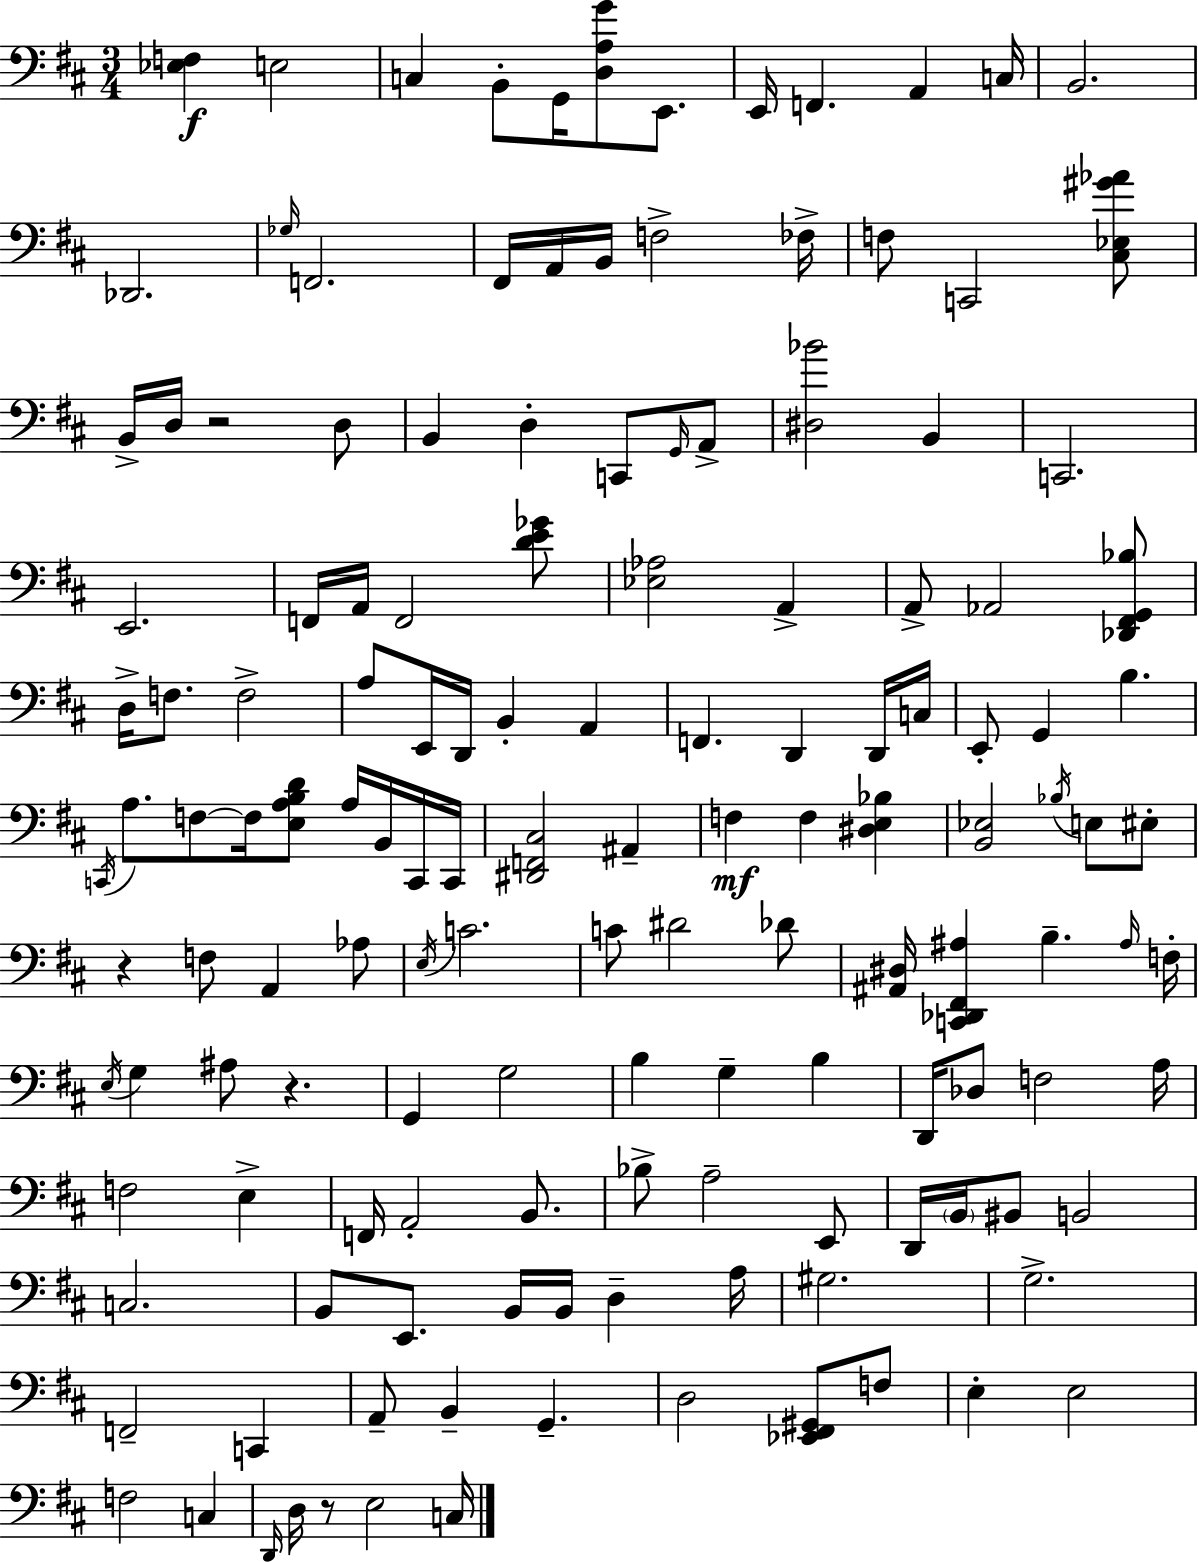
[Eb3,F3]/q E3/h C3/q B2/e G2/s [D3,A3,G4]/e E2/e. E2/s F2/q. A2/q C3/s B2/h. Db2/h. {Gb3/s} F2/h. F#2/s A2/s B2/s F3/h Fb3/s F3/e C2/h [C#3,Eb3,G#4,Ab4]/e B2/s D3/s R/h D3/e B2/q D3/q C2/e {G2/s} A2/e [D#3,Bb4]/h B2/q C2/h. E2/h. F2/s A2/s F2/h [D4,E4,Gb4]/e [Eb3,Ab3]/h A2/q A2/e Ab2/h [Db2,F#2,G2,Bb3]/e D3/s F3/e. F3/h A3/e E2/s D2/s B2/q A2/q F2/q. D2/q D2/s C3/s E2/e G2/q B3/q. {C2/s} A3/e. F3/e F3/s [E3,A3,B3,D4]/e A3/s B2/s C2/s C2/s [D#2,F2,C#3]/h A#2/q F3/q F3/q [D#3,E3,Bb3]/q [B2,Eb3]/h {Bb3/s} E3/e E#3/e R/q F3/e A2/q Ab3/e {E3/s} C4/h. C4/e D#4/h Db4/e [A#2,D#3]/s [C2,Db2,F#2,A#3]/q B3/q. {A#3/s} F3/s {E3/s} G3/q A#3/e R/q. G2/q G3/h B3/q G3/q B3/q D2/s Db3/e F3/h A3/s F3/h E3/q F2/s A2/h B2/e. Bb3/e A3/h E2/e D2/s B2/s B#2/e B2/h C3/h. B2/e E2/e. B2/s B2/s D3/q A3/s G#3/h. G3/h. F2/h C2/q A2/e B2/q G2/q. D3/h [Eb2,F#2,G#2]/e F3/e E3/q E3/h F3/h C3/q {D2/s} D3/s R/e E3/h C3/s